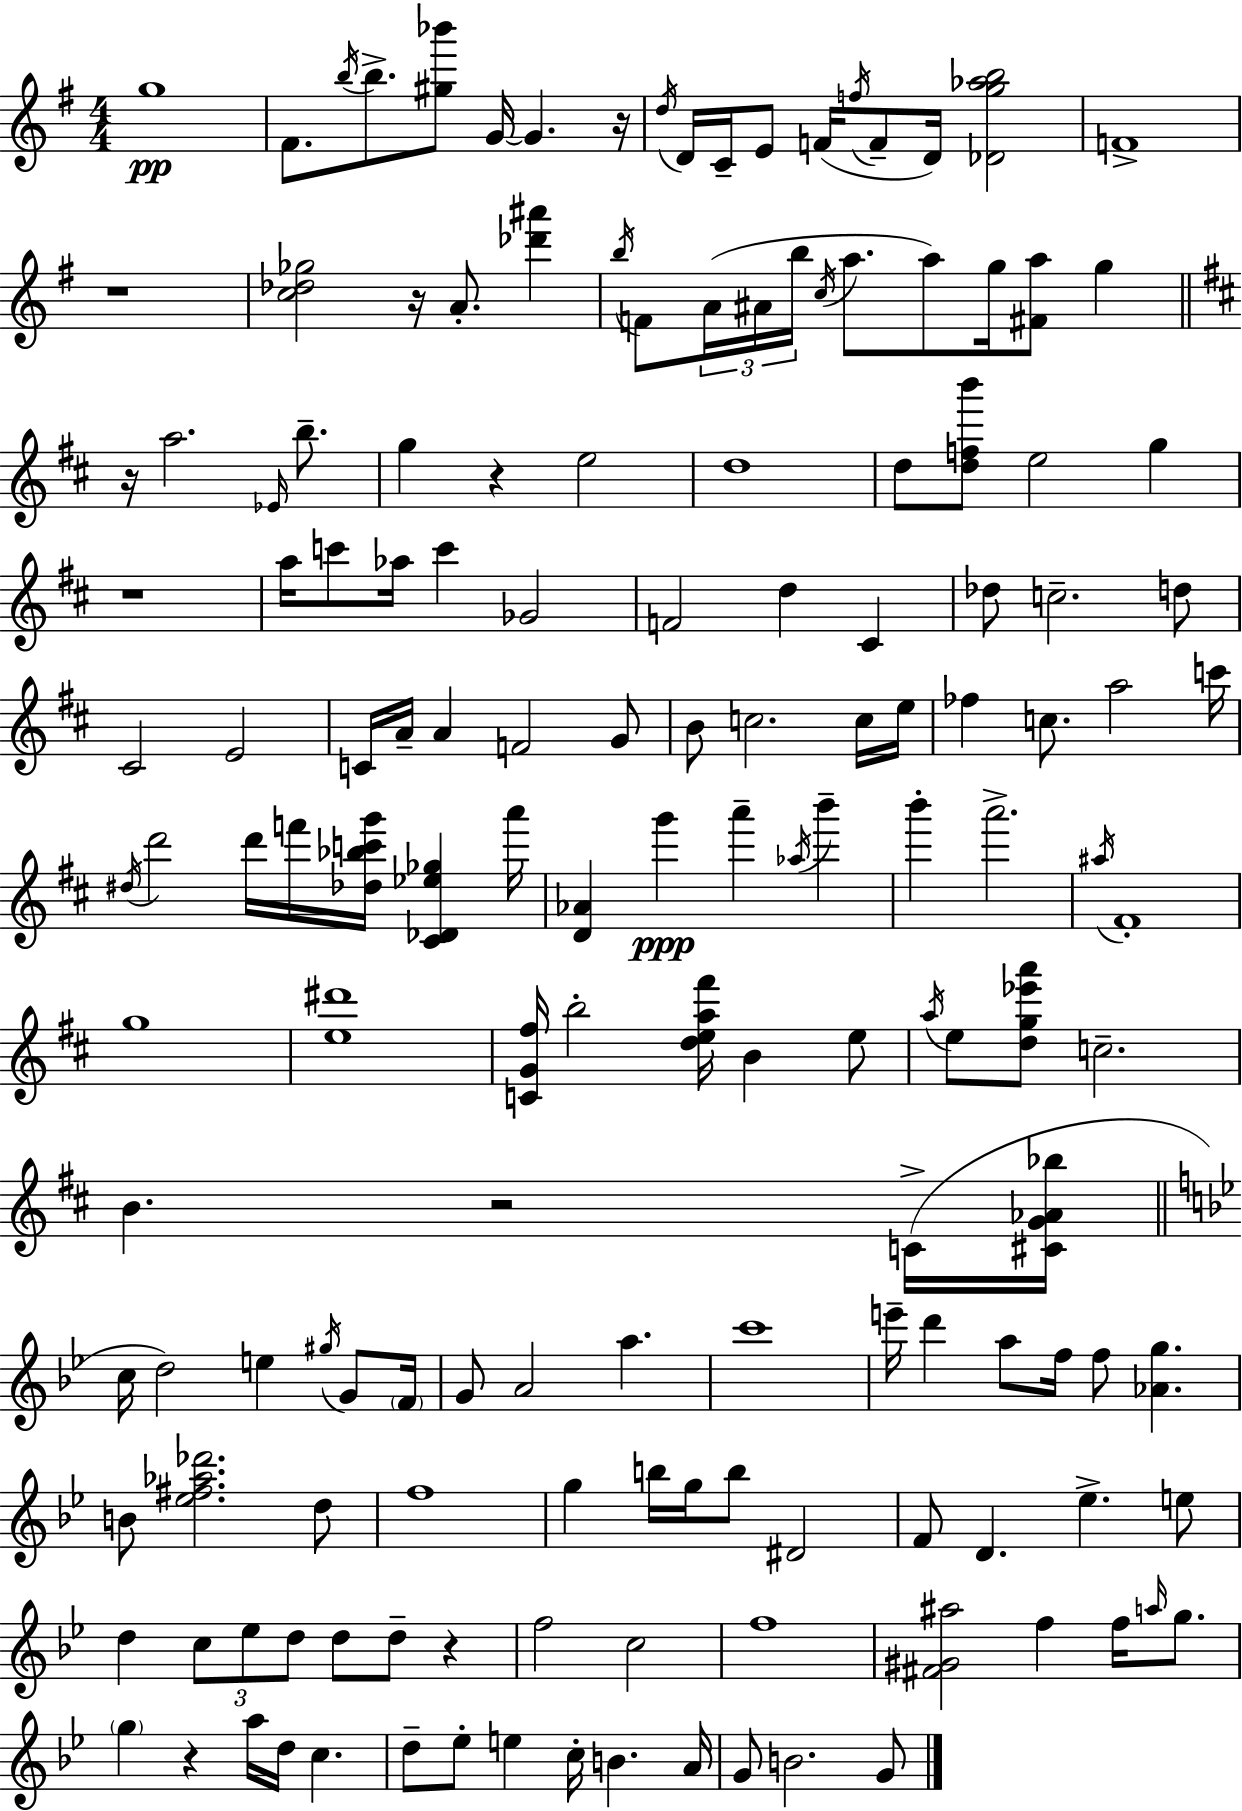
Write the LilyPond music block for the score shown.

{
  \clef treble
  \numericTimeSignature
  \time 4/4
  \key e \minor
  g''1\pp | fis'8. \acciaccatura { b''16 } b''8.-> <gis'' bes'''>8 g'16~ g'4. r16 | \acciaccatura { d''16 } d'16 c'16-- e'8 f'16( \acciaccatura { f''16 } f'8-- d'16) <des' g'' aes'' b''>2 | f'1-> | \break r1 | <c'' des'' ges''>2 r16 a'8.-. <des''' ais'''>4 | \acciaccatura { b''16 } f'8 \tuplet 3/2 { a'16( ais'16 b''16 } \acciaccatura { c''16 } a''8. a''8) g''16 <fis' a''>8 g''4 | \bar "||" \break \key d \major r16 a''2. \grace { ees'16 } b''8.-- | g''4 r4 e''2 | d''1 | d''8 <d'' f'' b'''>8 e''2 g''4 | \break r1 | a''16 c'''8 aes''16 c'''4 ges'2 | f'2 d''4 cis'4 | des''8 c''2.-- d''8 | \break cis'2 e'2 | c'16 a'16-- a'4 f'2 g'8 | b'8 c''2. c''16 e''16 | fes''4 c''8. a''2 c'''16 | \break \acciaccatura { dis''16 } d'''2 d'''16 f'''16 <des'' bes'' c''' g'''>16 <cis' des' ees'' ges''>4 a'''16 | <d' aes'>4 g'''4\ppp a'''4-- \acciaccatura { aes''16 } b'''4-- | b'''4-. a'''2.-> | \acciaccatura { ais''16 } fis'1-. | \break g''1 | <e'' dis'''>1 | <c' g' fis''>16 b''2-. <d'' e'' a'' fis'''>16 b'4 e''8 | \acciaccatura { a''16 } e''8 <d'' g'' ees''' a'''>8 c''2.-- | \break b'4. r2 c'16->( <cis' g' aes' bes''>16 | \bar "||" \break \key bes \major c''16 d''2) e''4 \acciaccatura { gis''16 } g'8 \parenthesize f'16 | g'8 a'2 a''4. | c'''1 | e'''16-- d'''4 a''8 f''16 f''8 <aes' g''>4. | \break b'8 <ees'' fis'' aes'' des'''>2. d''8 | f''1 | g''4 b''16 g''16 b''8 dis'2 | f'8 d'4. ees''4.-> e''8 | \break d''4 \tuplet 3/2 { c''8 ees''8 d''8 } d''8 d''8-- r4 | f''2 c''2 | f''1 | <fis' gis' ais''>2 f''4 f''16 \grace { a''16 } g''8. | \break \parenthesize g''4 r4 a''16 d''16 c''4. | d''8-- ees''8-. e''4 c''16-. b'4. a'16 | g'8 b'2. g'8 | \bar "|."
}